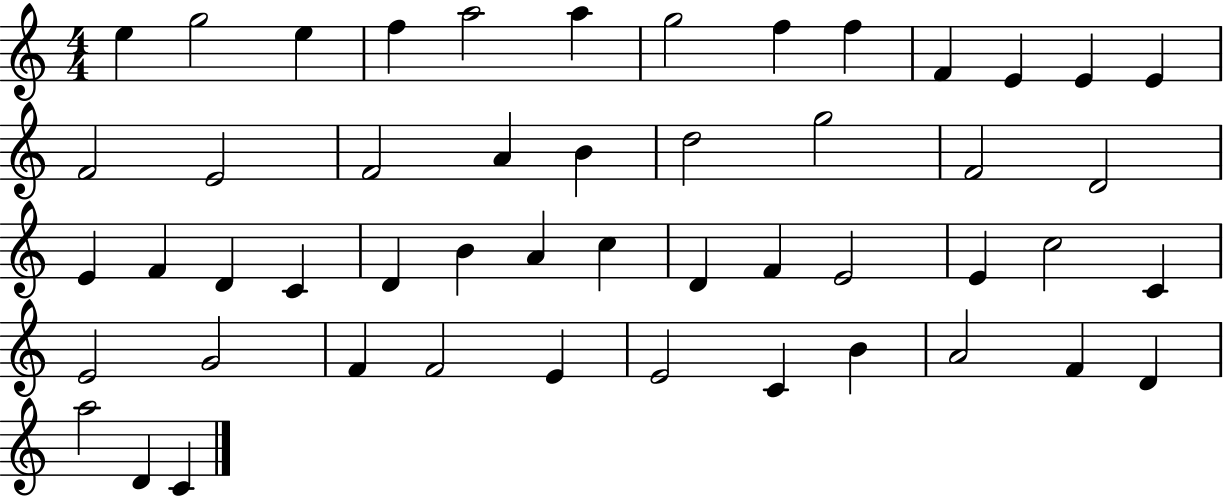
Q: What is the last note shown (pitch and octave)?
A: C4